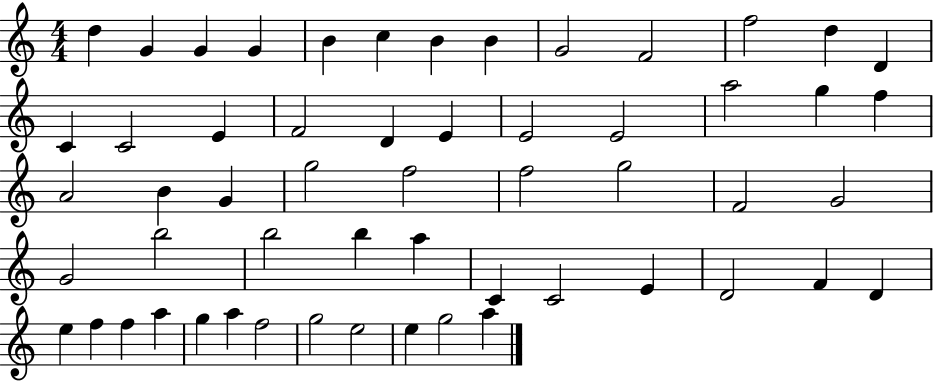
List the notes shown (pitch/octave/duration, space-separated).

D5/q G4/q G4/q G4/q B4/q C5/q B4/q B4/q G4/h F4/h F5/h D5/q D4/q C4/q C4/h E4/q F4/h D4/q E4/q E4/h E4/h A5/h G5/q F5/q A4/h B4/q G4/q G5/h F5/h F5/h G5/h F4/h G4/h G4/h B5/h B5/h B5/q A5/q C4/q C4/h E4/q D4/h F4/q D4/q E5/q F5/q F5/q A5/q G5/q A5/q F5/h G5/h E5/h E5/q G5/h A5/q